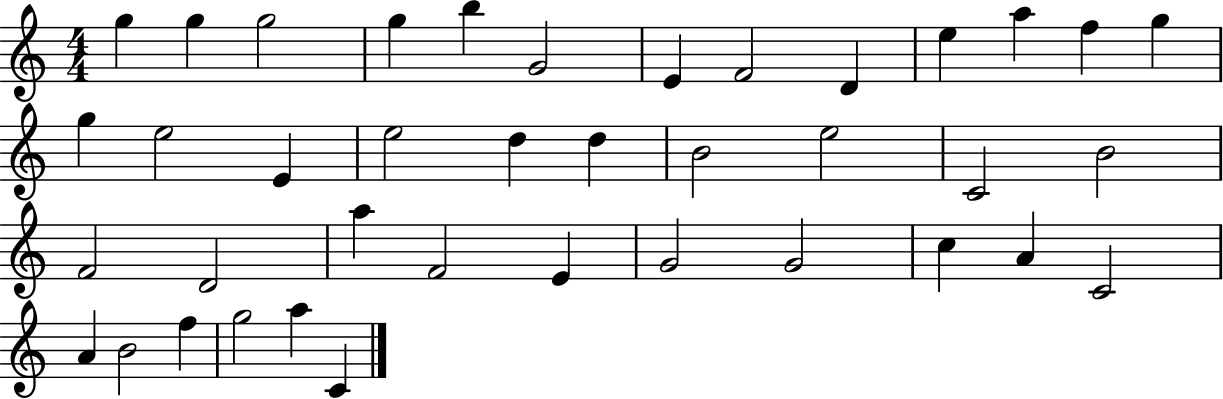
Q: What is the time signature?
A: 4/4